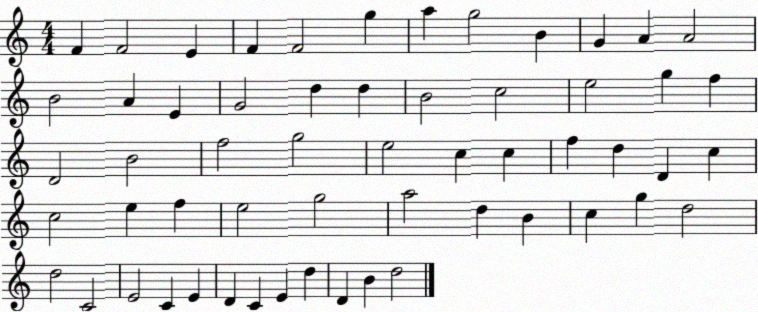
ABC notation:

X:1
T:
M:4/4
L:1/8
K:C
F2 F4 E2 | F2 F4 g2 | a2 g4 B2 | G2 A2 A4 |
B4 A2 E2 | G4 d2 d2 | B4 c4 | e4 g2 f2 |
D4 B4 | f4 g4 | e4 c2 c2 | f2 d2 D2 c2 |
c4 e2 f2 | e4 g4 | a4 d2 B2 | c2 g2 d4 |
d4 C4 | E4 C2 E2 | D2 C2 E2 d2 | D2 B2 d4 |]